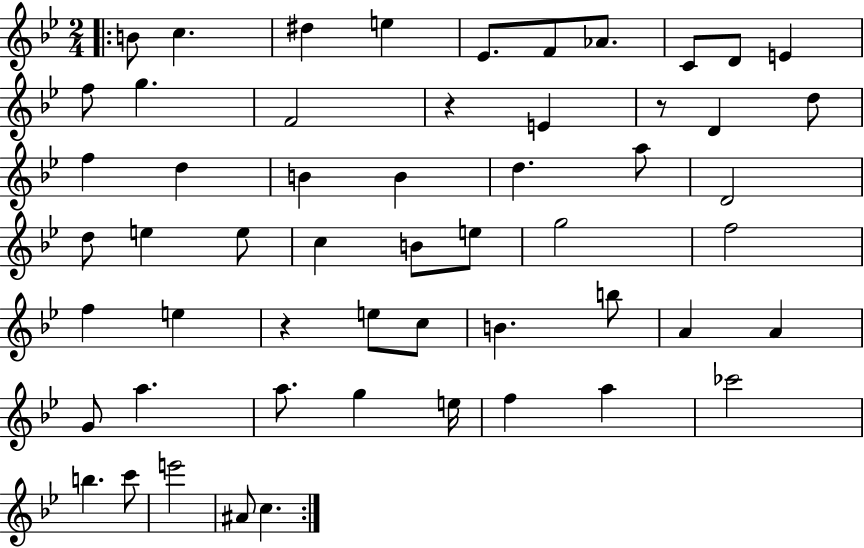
B4/e C5/q. D#5/q E5/q Eb4/e. F4/e Ab4/e. C4/e D4/e E4/q F5/e G5/q. F4/h R/q E4/q R/e D4/q D5/e F5/q D5/q B4/q B4/q D5/q. A5/e D4/h D5/e E5/q E5/e C5/q B4/e E5/e G5/h F5/h F5/q E5/q R/q E5/e C5/e B4/q. B5/e A4/q A4/q G4/e A5/q. A5/e. G5/q E5/s F5/q A5/q Cb6/h B5/q. C6/e E6/h A#4/e C5/q.